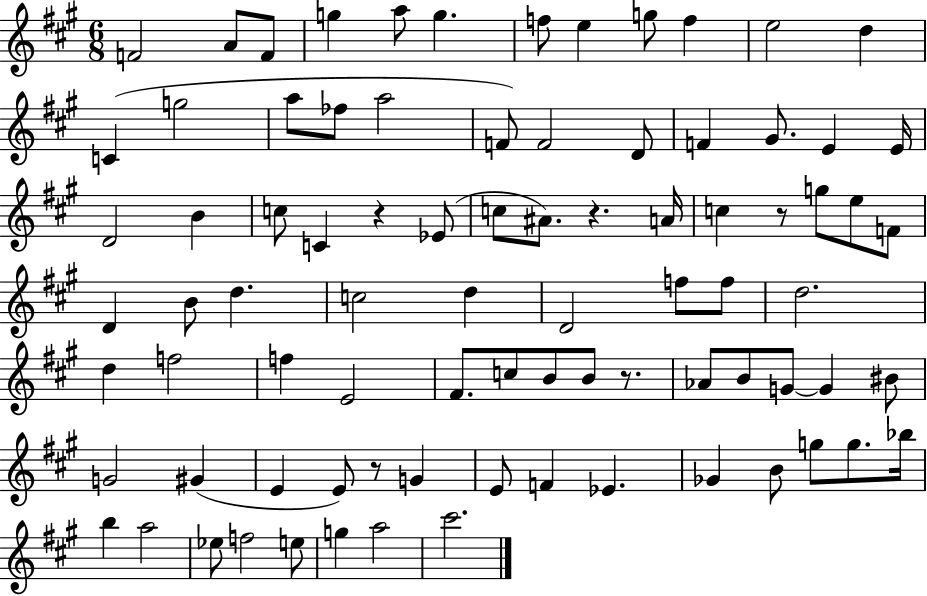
F4/h A4/e F4/e G5/q A5/e G5/q. F5/e E5/q G5/e F5/q E5/h D5/q C4/q G5/h A5/e Fb5/e A5/h F4/e F4/h D4/e F4/q G#4/e. E4/q E4/s D4/h B4/q C5/e C4/q R/q Eb4/e C5/e A#4/e. R/q. A4/s C5/q R/e G5/e E5/e F4/e D4/q B4/e D5/q. C5/h D5/q D4/h F5/e F5/e D5/h. D5/q F5/h F5/q E4/h F#4/e. C5/e B4/e B4/e R/e. Ab4/e B4/e G4/e G4/q B#4/e G4/h G#4/q E4/q E4/e R/e G4/q E4/e F4/q Eb4/q. Gb4/q B4/e G5/e G5/e. Bb5/s B5/q A5/h Eb5/e F5/h E5/e G5/q A5/h C#6/h.